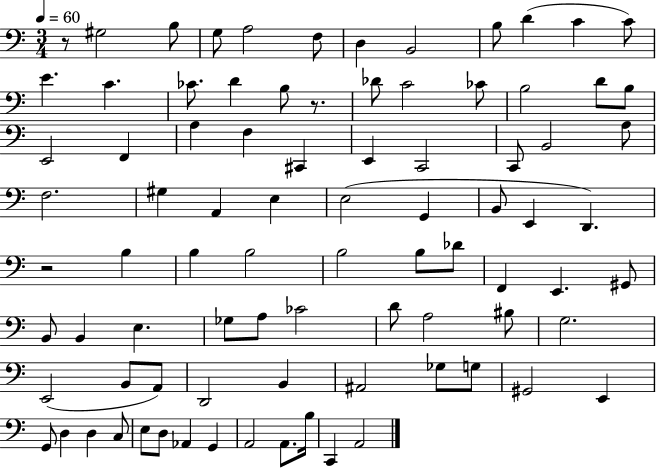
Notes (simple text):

R/e G#3/h B3/e G3/e A3/h F3/e D3/q B2/h B3/e D4/q C4/q C4/e E4/q. C4/q. Cb4/e. D4/q B3/e R/e. Db4/e C4/h Cb4/e B3/h D4/e B3/e E2/h F2/q A3/q F3/q C#2/q E2/q C2/h C2/e B2/h A3/e F3/h. G#3/q A2/q E3/q E3/h G2/q B2/e E2/q D2/q. R/h B3/q B3/q B3/h B3/h B3/e Db4/e F2/q E2/q. G#2/e B2/e B2/q E3/q. Gb3/e A3/e Cb4/h D4/e A3/h B#3/e G3/h. E2/h B2/e A2/e D2/h B2/q A#2/h Gb3/e G3/e G#2/h E2/q G2/e D3/q D3/q C3/e E3/e D3/e Ab2/q G2/q A2/h A2/e. B3/s C2/q A2/h